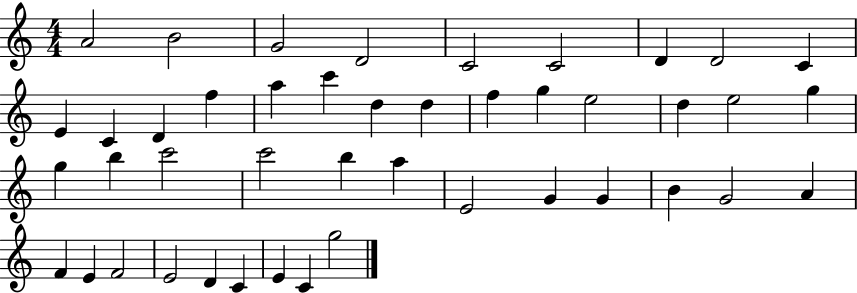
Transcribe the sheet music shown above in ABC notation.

X:1
T:
M:4/4
L:1/8
K:C
A4 B4 | G4 D4 | C4 C4 | D2 D4 C2 |
E2 C2 D2 f2 | a2 c'2 d2 d2 | f2 g2 e4 | d2 e4 g2 |
g2 b2 c'4 | c'4 b2 a2 | E4 G2 G2 | B2 G4 A2 |
F2 E2 F4 | E4 D2 C2 | E2 C2 g4 |]